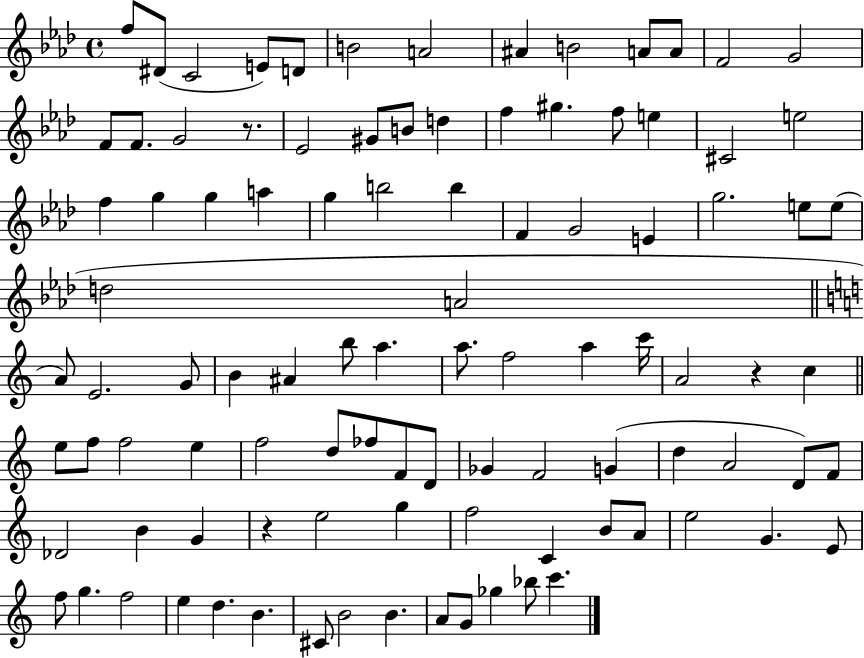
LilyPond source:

{
  \clef treble
  \time 4/4
  \defaultTimeSignature
  \key aes \major
  f''8 dis'8( c'2 e'8) d'8 | b'2 a'2 | ais'4 b'2 a'8 a'8 | f'2 g'2 | \break f'8 f'8. g'2 r8. | ees'2 gis'8 b'8 d''4 | f''4 gis''4. f''8 e''4 | cis'2 e''2 | \break f''4 g''4 g''4 a''4 | g''4 b''2 b''4 | f'4 g'2 e'4 | g''2. e''8 e''8( | \break d''2 a'2 | \bar "||" \break \key c \major a'8) e'2. g'8 | b'4 ais'4 b''8 a''4. | a''8. f''2 a''4 c'''16 | a'2 r4 c''4 | \break \bar "||" \break \key c \major e''8 f''8 f''2 e''4 | f''2 d''8 fes''8 f'8 d'8 | ges'4 f'2 g'4( | d''4 a'2 d'8) f'8 | \break des'2 b'4 g'4 | r4 e''2 g''4 | f''2 c'4 b'8 a'8 | e''2 g'4. e'8 | \break f''8 g''4. f''2 | e''4 d''4. b'4. | cis'8 b'2 b'4. | a'8 g'8 ges''4 bes''8 c'''4. | \break \bar "|."
}